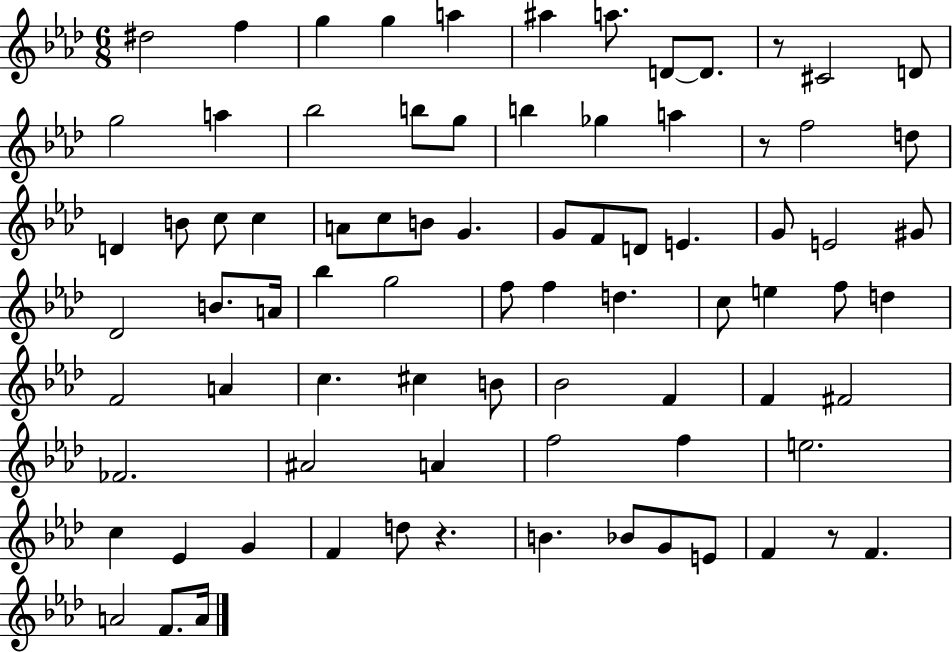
X:1
T:
M:6/8
L:1/8
K:Ab
^d4 f2 | g2 g2 =a2 | ^a2 =a3/2 =D- =D3/2 | z ^C4 =D |
g4 =a2 | b4 =b g | =b2 _g2 =a2 | z f4 =d |
=D2 =B c c2 | =A c =B G3 | G F =D =E3 | G =E4 ^G |
D4 =B3/2 =A/2 | b2 g4 | f f2 =d3 | c =e2 f =d2 |
F4 =A2 | c3 ^c2 =B | B4 F2 | F2 ^F4 |
_F6 | ^A4 =A2 | f4 f2 | =e6 |
c2 E2 G2 | F2 =d z3 | =B3 _B G =E | F2 z F3 |
=A4 F3/2 =A/2 |]